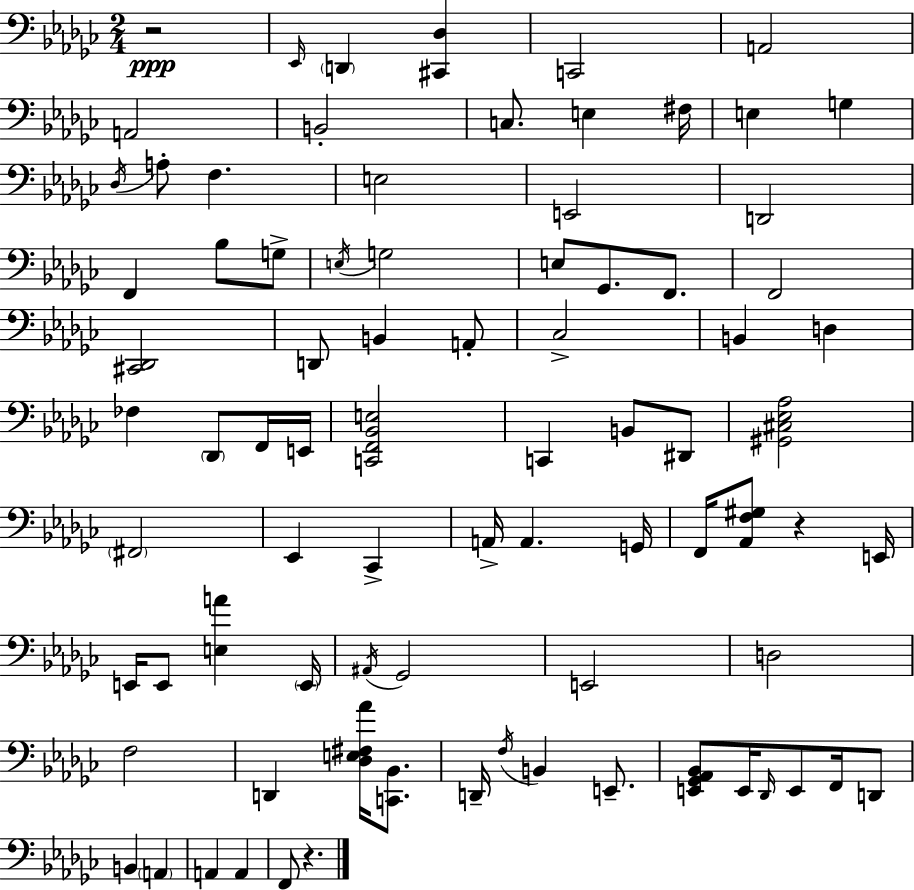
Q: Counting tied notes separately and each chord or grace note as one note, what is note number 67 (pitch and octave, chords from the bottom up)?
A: B2